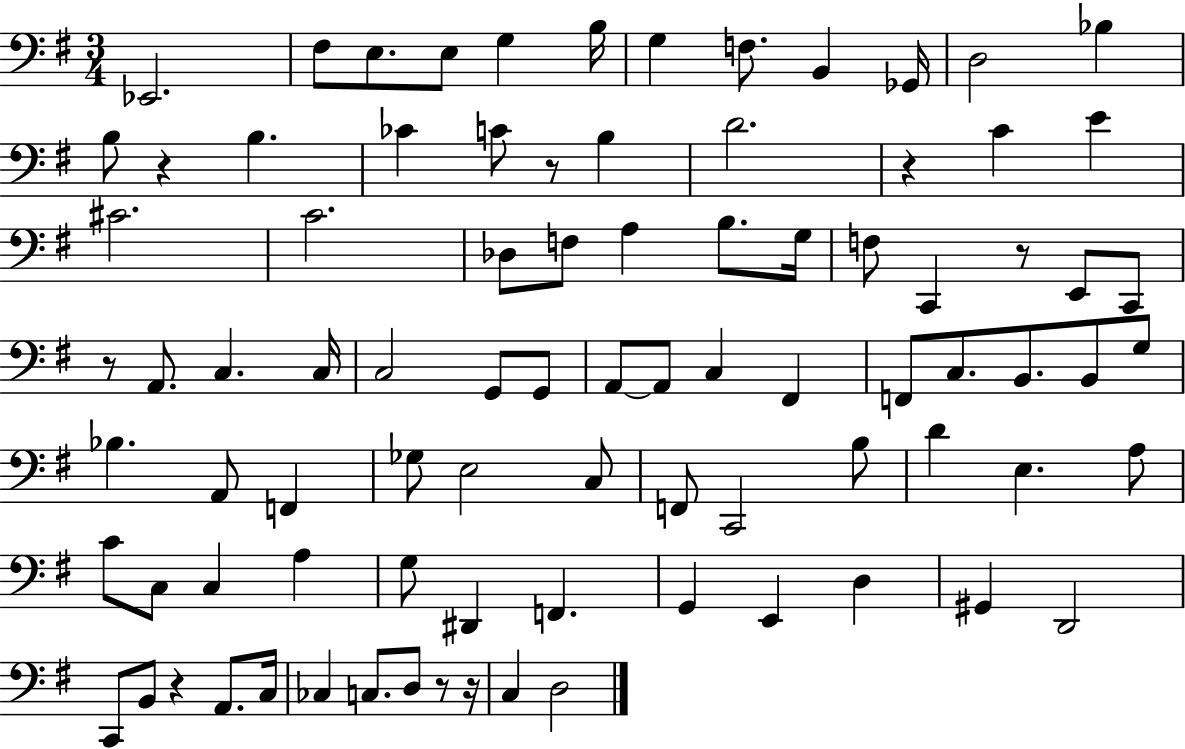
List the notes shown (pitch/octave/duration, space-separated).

Eb2/h. F#3/e E3/e. E3/e G3/q B3/s G3/q F3/e. B2/q Gb2/s D3/h Bb3/q B3/e R/q B3/q. Cb4/q C4/e R/e B3/q D4/h. R/q C4/q E4/q C#4/h. C4/h. Db3/e F3/e A3/q B3/e. G3/s F3/e C2/q R/e E2/e C2/e R/e A2/e. C3/q. C3/s C3/h G2/e G2/e A2/e A2/e C3/q F#2/q F2/e C3/e. B2/e. B2/e G3/e Bb3/q. A2/e F2/q Gb3/e E3/h C3/e F2/e C2/h B3/e D4/q E3/q. A3/e C4/e C3/e C3/q A3/q G3/e D#2/q F2/q. G2/q E2/q D3/q G#2/q D2/h C2/e B2/e R/q A2/e. C3/s Cb3/q C3/e. D3/e R/e R/s C3/q D3/h